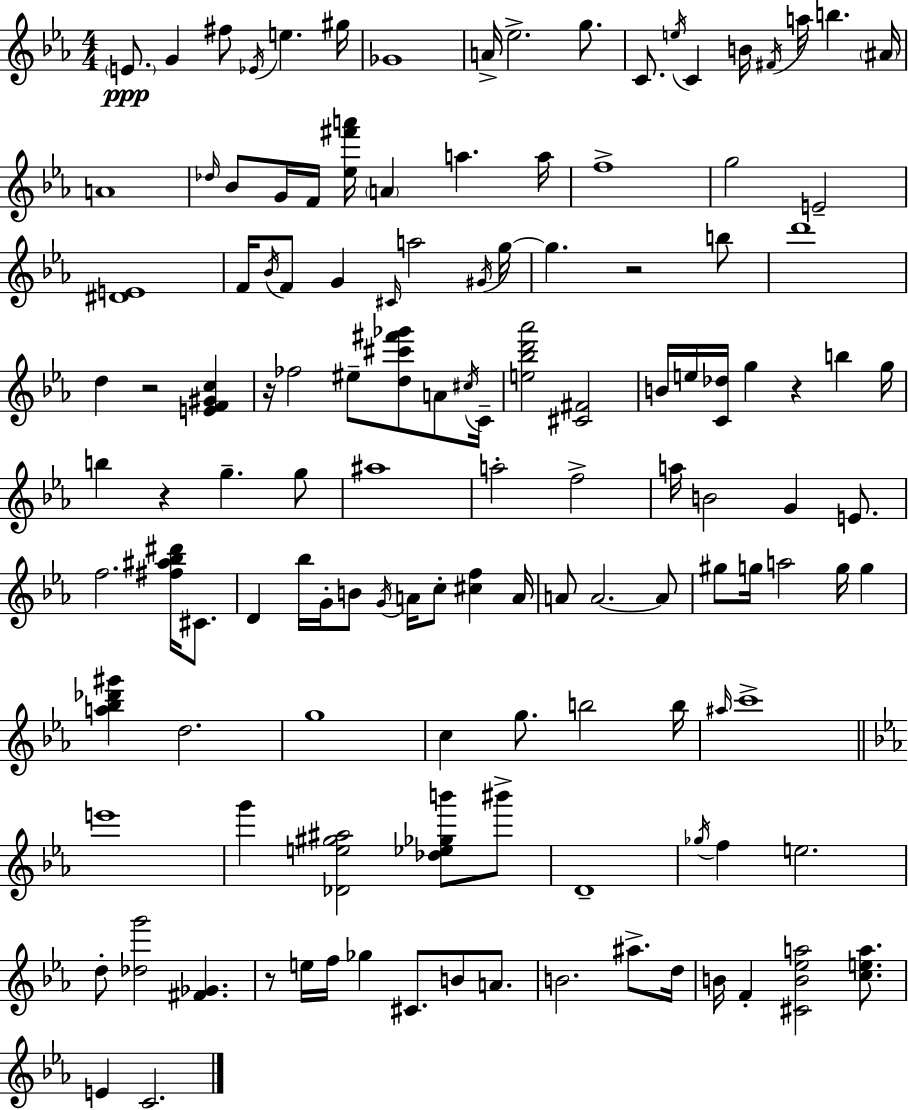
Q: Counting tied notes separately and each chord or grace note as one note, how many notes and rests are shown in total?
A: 130